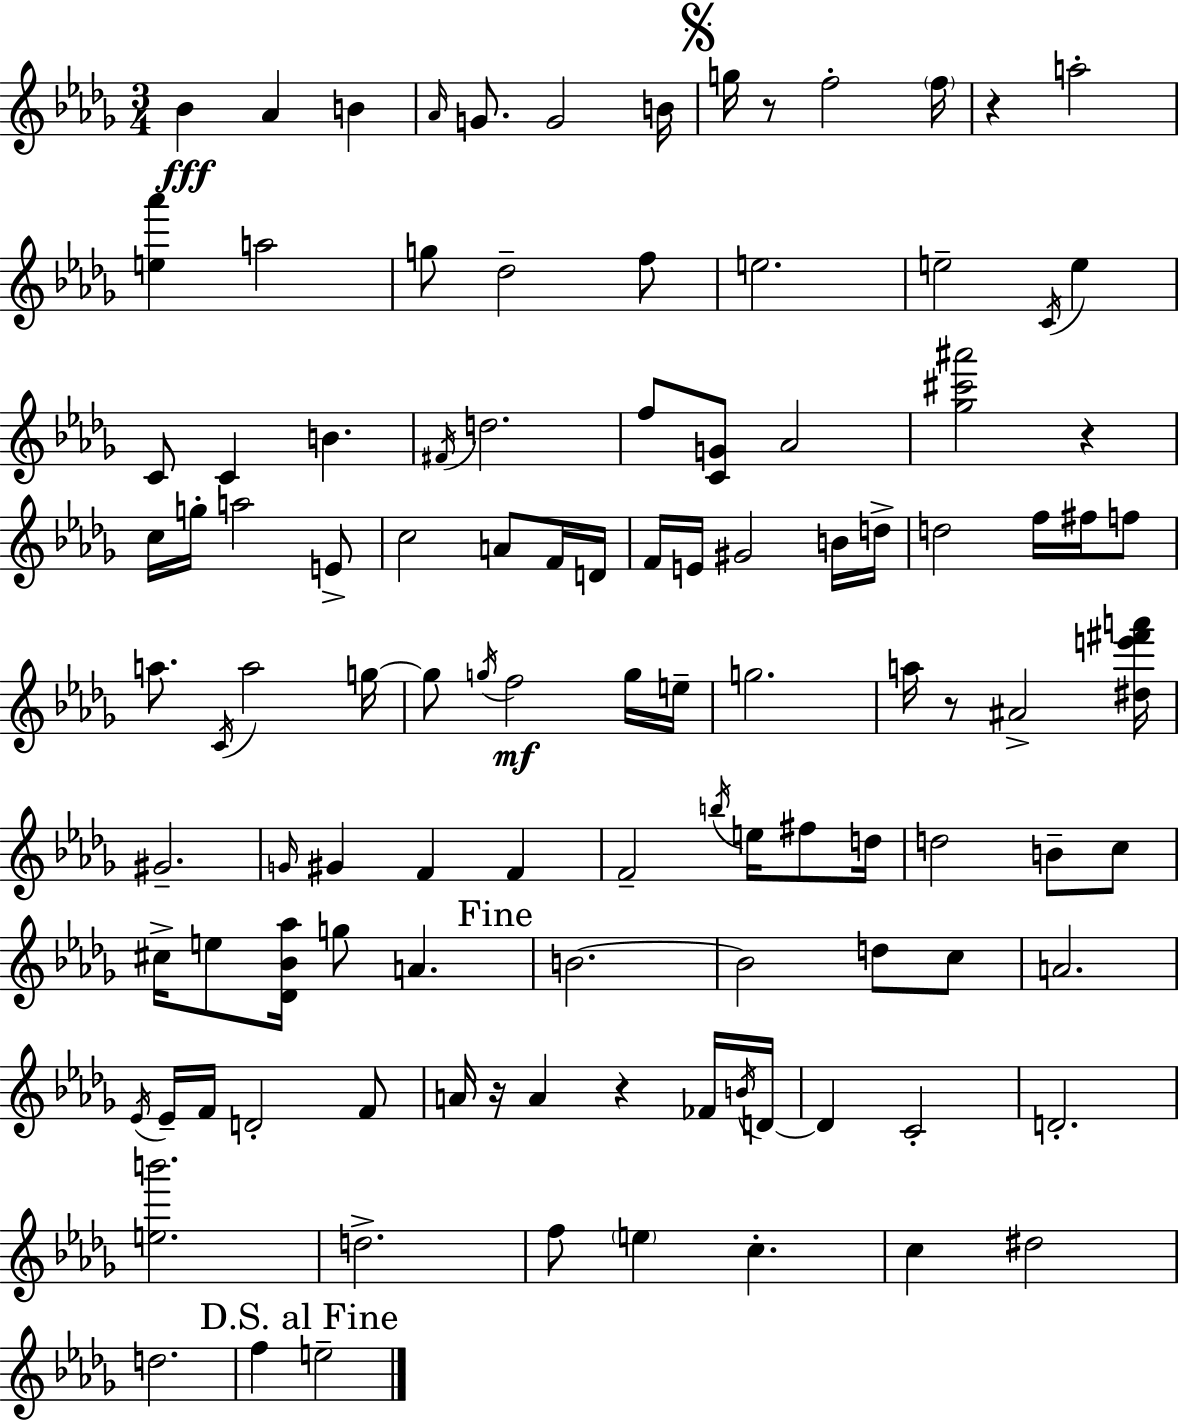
{
  \clef treble
  \numericTimeSignature
  \time 3/4
  \key bes \minor
  bes'4\fff aes'4 b'4 | \grace { aes'16 } g'8. g'2 b'16 | \mark \markup { \musicglyph "scripts.segno" } g''16 r8 f''2-. \parenthesize f''16 | r4 a''2-. | \break <e'' aes'''>4 a''2 | g''8 des''2-- f''8 | e''2. | e''2-- \acciaccatura { c'16 } e''4 | \break c'8 c'4 b'4. | \acciaccatura { fis'16 } d''2. | f''8 <c' g'>8 aes'2 | <ges'' cis''' ais'''>2 r4 | \break c''16 g''16-. a''2 e'8-> | c''2 a'8 f'16 d'16 | f'16 e'16 gis'2 b'16 d''16-> | d''2 f''16 fis''16 f''8 | \break a''8. \acciaccatura { c'16 } a''2 g''16~ | g''8 \acciaccatura { g''16 } f''2\mf g''16 e''16-- | g''2. | a''16 r8 ais'2-> <dis'' e''' fis''' a'''>16 | \break gis'2.-- | \grace { g'16 } gis'4 f'4 f'4 | f'2-- \acciaccatura { b''16 } e''16 fis''8 d''16 | d''2 b'8-- c''8 | \break cis''16-> e''8 <des' bes' aes''>16 g''8 a'4. | \once \override Score.RehearsalMark.break-visibility = #begin-of-line-invisible \once \override Score.RehearsalMark.self-alignment-X = #RIGHT \mark "Fine" b'2.~ | b'2 d''8 c''8 | a'2. | \break \acciaccatura { ees'16 } ees'16-- f'16 d'2-. f'8 | a'16 r16 a'4 r4 fes'16 \acciaccatura { b'16 } d'16~ | d'4 c'2-. | d'2.-. | \break <e'' b'''>2. | d''2.-> | f''8 \parenthesize e''4 c''4.-. | c''4 dis''2 | \break d''2. | f''4 e''2-- | \once \override Score.RehearsalMark.break-visibility = #begin-of-line-invisible \once \override Score.RehearsalMark.self-alignment-X = #RIGHT \mark "D.S. al Fine" \bar "|."
}